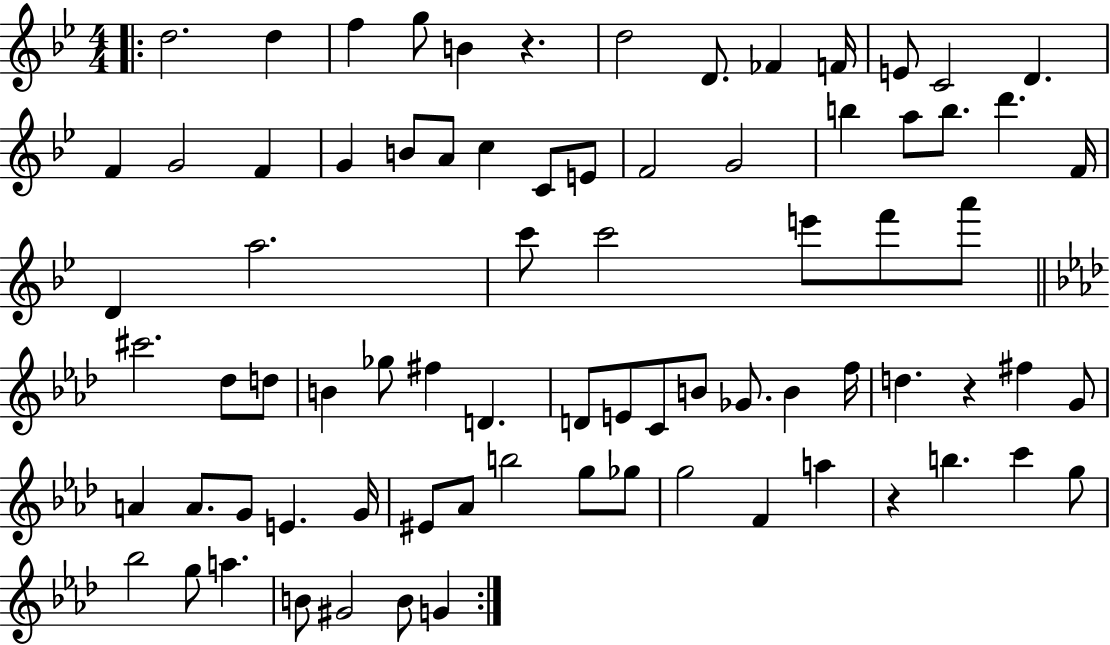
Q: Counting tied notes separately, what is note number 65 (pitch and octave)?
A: A5